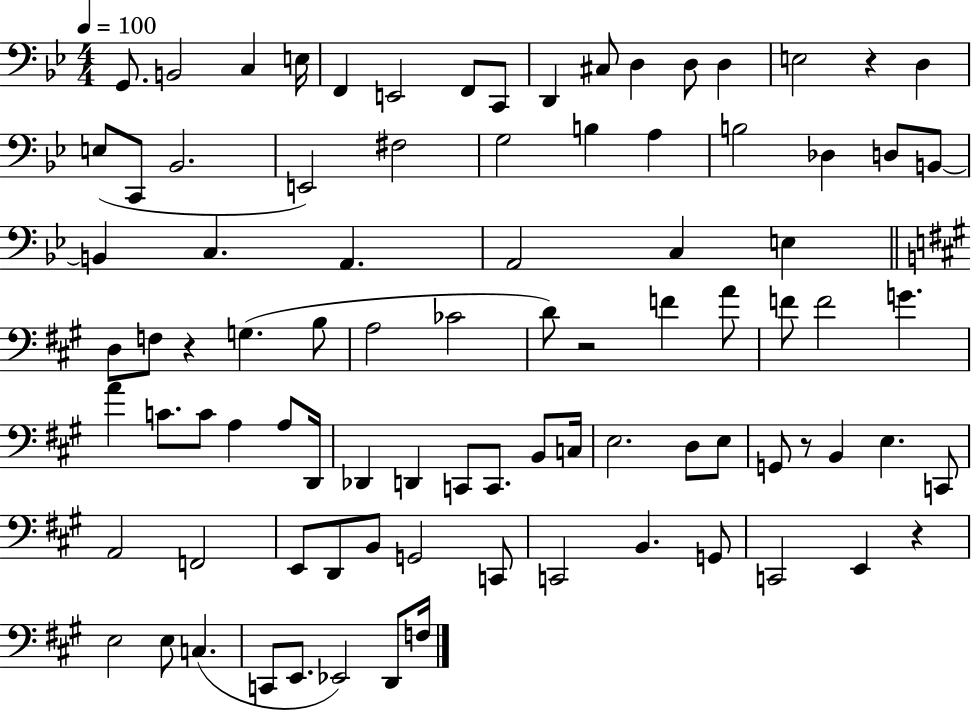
{
  \clef bass
  \numericTimeSignature
  \time 4/4
  \key bes \major
  \tempo 4 = 100
  g,8. b,2 c4 e16 | f,4 e,2 f,8 c,8 | d,4 cis8 d4 d8 d4 | e2 r4 d4 | \break e8( c,8 bes,2. | e,2) fis2 | g2 b4 a4 | b2 des4 d8 b,8~ | \break b,4 c4. a,4. | a,2 c4 e4 | \bar "||" \break \key a \major d8 f8 r4 g4.( b8 | a2 ces'2 | d'8) r2 f'4 a'8 | f'8 f'2 g'4. | \break a'4 c'8. c'8 a4 a8 d,16 | des,4 d,4 c,8 c,8. b,8 c16 | e2. d8 e8 | g,8 r8 b,4 e4. c,8 | \break a,2 f,2 | e,8 d,8 b,8 g,2 c,8 | c,2 b,4. g,8 | c,2 e,4 r4 | \break e2 e8 c4.( | c,8 e,8. ees,2) d,8 f16 | \bar "|."
}